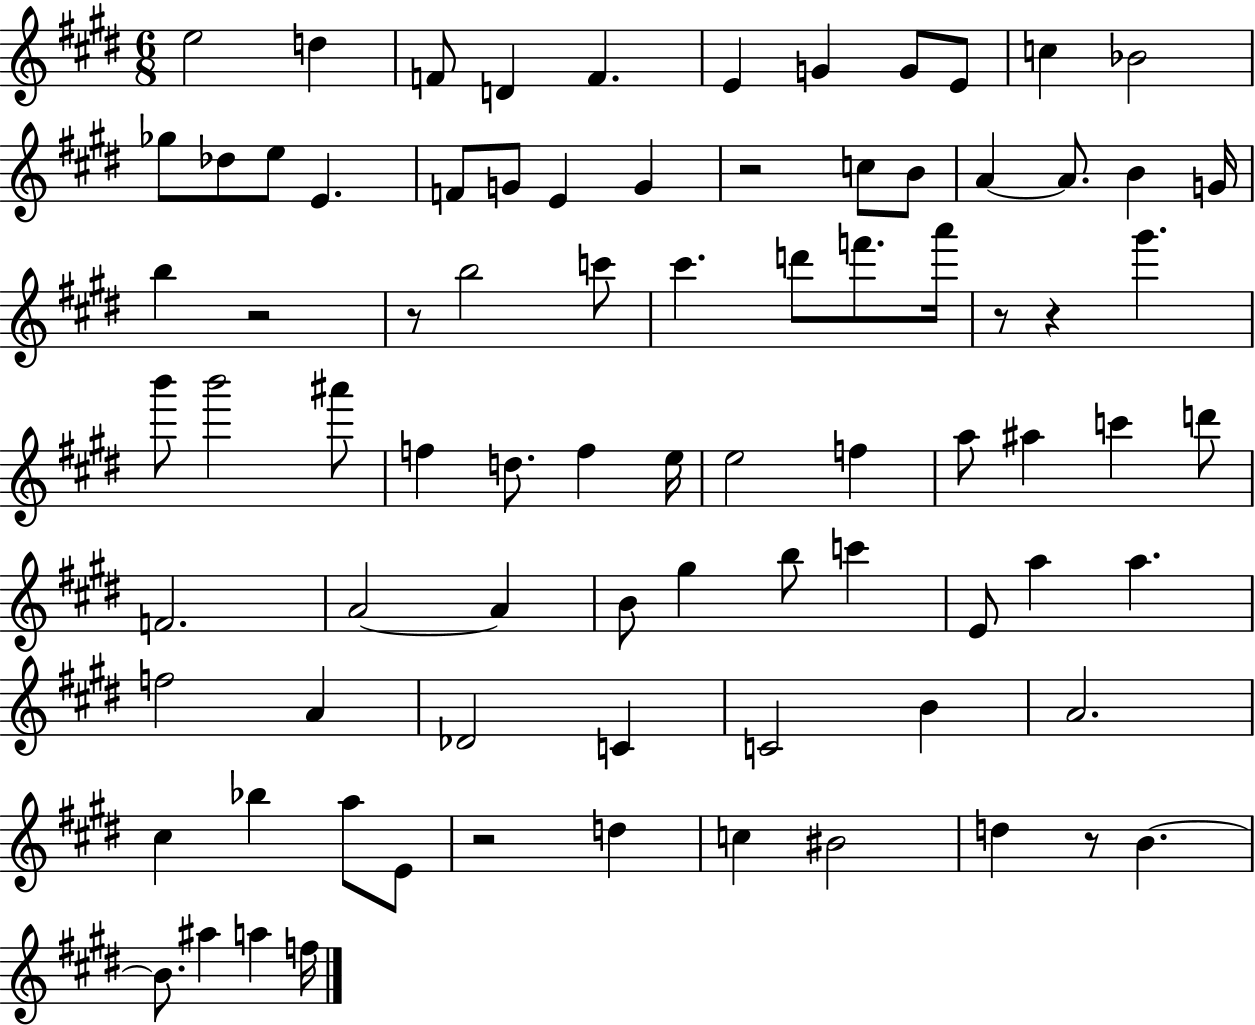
X:1
T:
M:6/8
L:1/8
K:E
e4 =d2 | =F =D2 =F3 | E2 =G2 =G E | =c2 _B4 |
_g _d e E3 | =F =G E2 =G2 | z4 =c B | A2- A3/2 B2 =G/2 |
b2 z4 | z b4 =c' | c'3 =d' =f'3/2 a'/2 | z z2 g'3 |
b' b'4 ^a' | =f2 =d3/2 =f2 e/2 | e4 =f2 | a ^a2 =c'2 =d' |
=F6 | A4- A2 | B g2 b =c'2 | E a2 a3 |
=f4 A2 | _D4 =C2 | =C4 B2 | A6 |
c2 _b2 a E | z4 =d2 | =c2 ^B4 | =d2 z B3- |
B3/2 ^a2 =a2 =f/2 |]